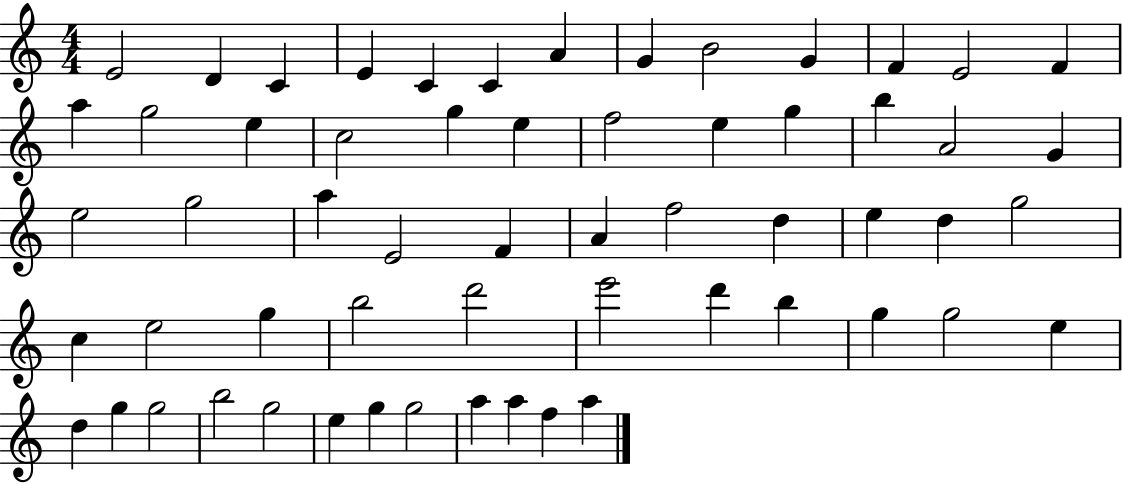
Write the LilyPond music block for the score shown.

{
  \clef treble
  \numericTimeSignature
  \time 4/4
  \key c \major
  e'2 d'4 c'4 | e'4 c'4 c'4 a'4 | g'4 b'2 g'4 | f'4 e'2 f'4 | \break a''4 g''2 e''4 | c''2 g''4 e''4 | f''2 e''4 g''4 | b''4 a'2 g'4 | \break e''2 g''2 | a''4 e'2 f'4 | a'4 f''2 d''4 | e''4 d''4 g''2 | \break c''4 e''2 g''4 | b''2 d'''2 | e'''2 d'''4 b''4 | g''4 g''2 e''4 | \break d''4 g''4 g''2 | b''2 g''2 | e''4 g''4 g''2 | a''4 a''4 f''4 a''4 | \break \bar "|."
}